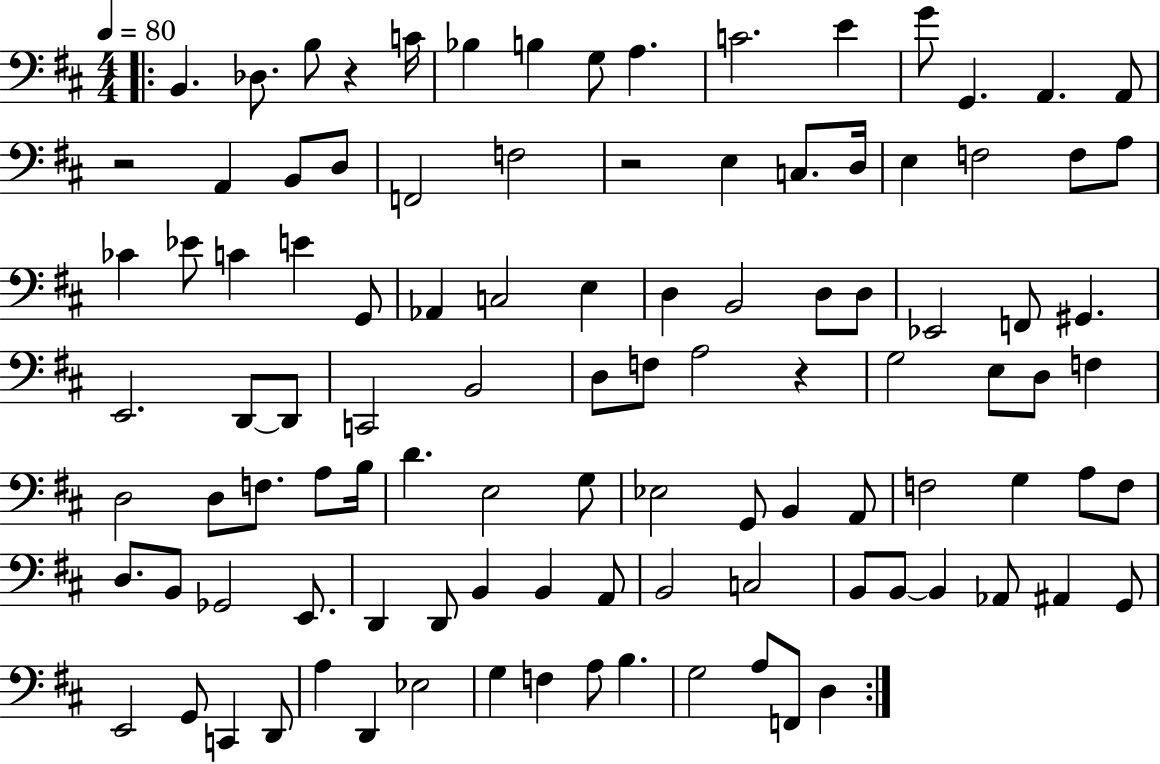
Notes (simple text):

B2/q. Db3/e. B3/e R/q C4/s Bb3/q B3/q G3/e A3/q. C4/h. E4/q G4/e G2/q. A2/q. A2/e R/h A2/q B2/e D3/e F2/h F3/h R/h E3/q C3/e. D3/s E3/q F3/h F3/e A3/e Cb4/q Eb4/e C4/q E4/q G2/e Ab2/q C3/h E3/q D3/q B2/h D3/e D3/e Eb2/h F2/e G#2/q. E2/h. D2/e D2/e C2/h B2/h D3/e F3/e A3/h R/q G3/h E3/e D3/e F3/q D3/h D3/e F3/e. A3/e B3/s D4/q. E3/h G3/e Eb3/h G2/e B2/q A2/e F3/h G3/q A3/e F3/e D3/e. B2/e Gb2/h E2/e. D2/q D2/e B2/q B2/q A2/e B2/h C3/h B2/e B2/e B2/q Ab2/e A#2/q G2/e E2/h G2/e C2/q D2/e A3/q D2/q Eb3/h G3/q F3/q A3/e B3/q. G3/h A3/e F2/e D3/q